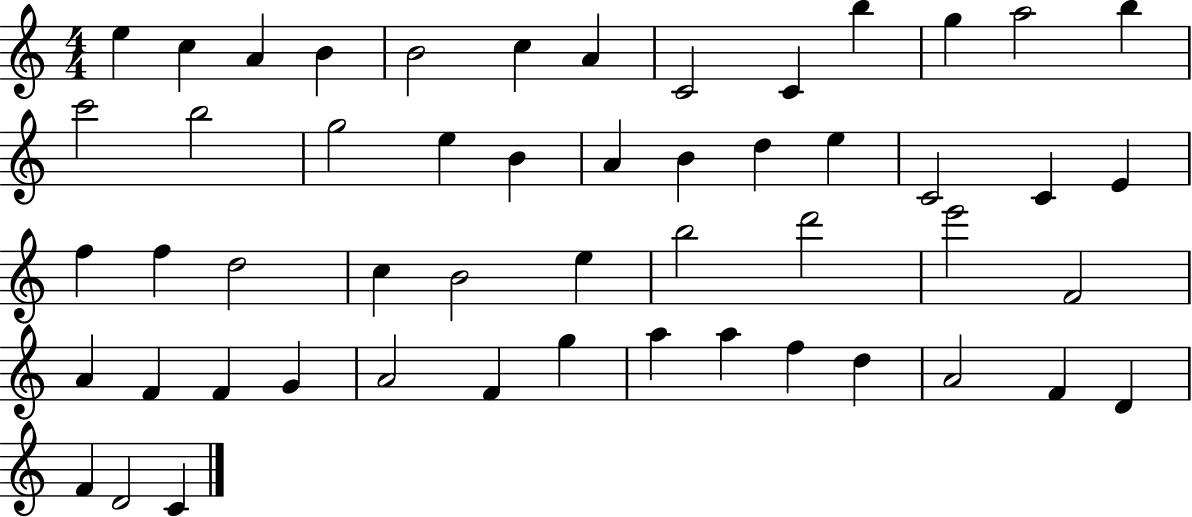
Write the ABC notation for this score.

X:1
T:
M:4/4
L:1/8
K:C
e2 c2 A2 B2 | B4 c2 A2 | C4 C2 b2 | g2 a4 b2 |
c'4 b4 | g4 e2 B2 | A2 B2 d2 e2 | C4 C2 E2 |
f2 f2 d4 | c2 B4 e2 | b4 d'4 | e'4 F4 |
A2 F2 F2 G2 | A4 F2 g2 | a2 a2 f2 d2 | A4 F2 D2 |
F2 D4 C2 |]